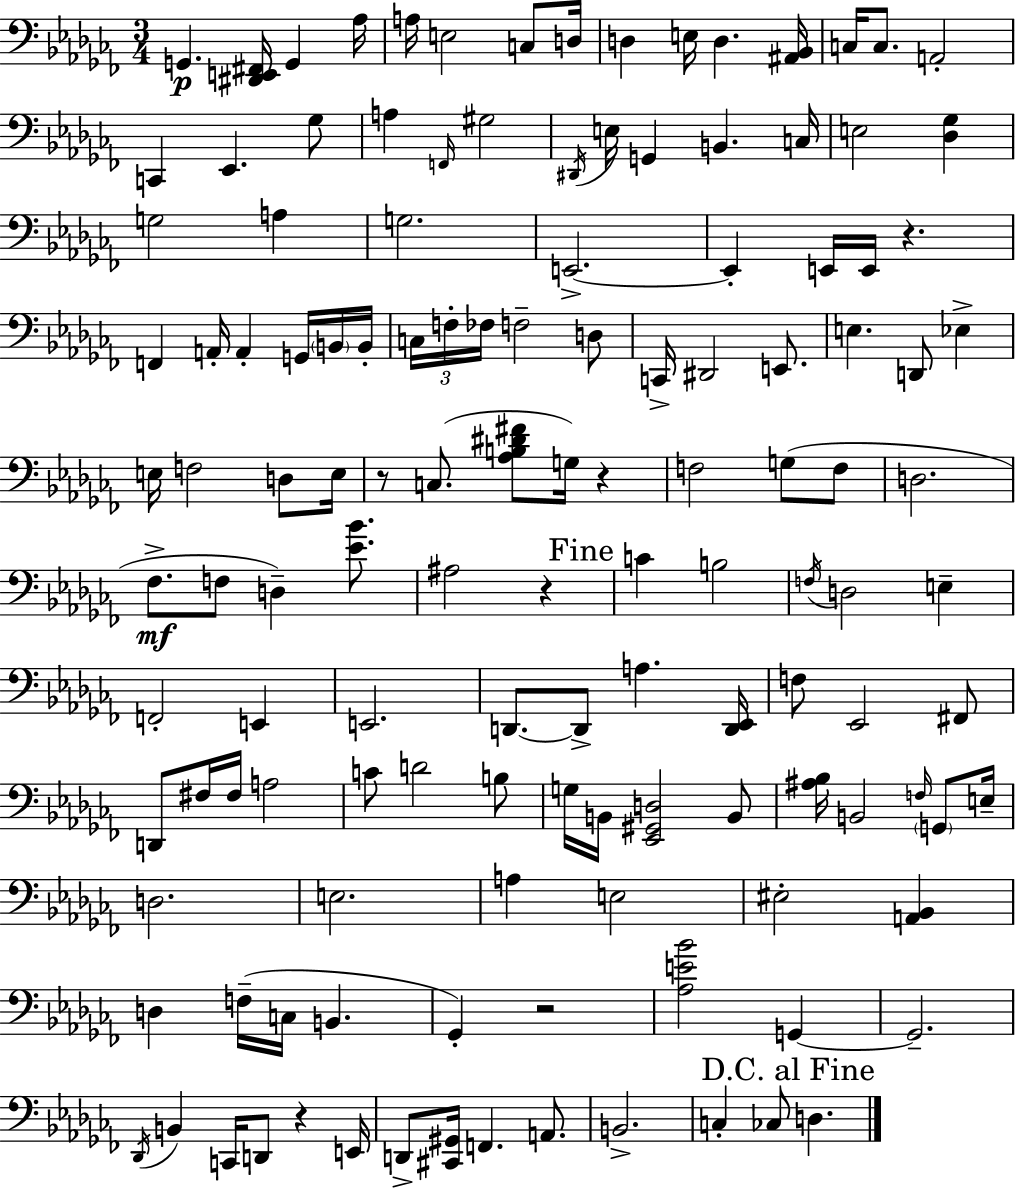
{
  \clef bass
  \numericTimeSignature
  \time 3/4
  \key aes \minor
  g,4.\p <dis, e, fis,>16 g,4 aes16 | a16 e2 c8 d16 | d4 e16 d4. <ais, bes,>16 | c16 c8. a,2-. | \break c,4 ees,4. ges8 | a4 \grace { f,16 } gis2 | \acciaccatura { dis,16 } e16 g,4 b,4. c16 | e2 <des ges>4 | \break g2 a4 | g2. | e,2.->~ | e,4-. e,16 e,16 r4. | \break f,4 a,16-. a,4-. g,16 \parenthesize b,16 b,16-. | \tuplet 3/2 { c16 f16-. fes16 } f2-- d8 | c,16-> dis,2 e,8. | e4. d,8 ees4-> | \break e16 f2 d8 e16 | r8 c8.( <aes b dis' fis'>8 g16) r4 | f2 g8( f8 | d2. | \break fes8.->\mf f8 d4--) <ees' bes'>8. | ais2 r4 | \once \override Score.RehearsalMark.break-visibility = #begin-of-line-invisible \once \override Score.RehearsalMark.self-alignment-X = #RIGHT \mark "Fine" c'4 b2 | \acciaccatura { f16 } d2 e4-- | \break f,2-. e,4 | e,2. | d,8.~ d,8-> a4. <d, ees,>16 | f8 ees,2 fis,8 | \break d,8 fis16 fis16 a2 | c'8 d'2 b8 | g16 b,16 <ees, gis, d>2 b,8 | <ais bes>16 b,2 \grace { f16 } \parenthesize g,8 e16-- | \break d2. | e2. | a4 e2 | eis2-. <a, bes,>4 | \break d4 f16--( c16 b,4. | ges,4-.) r2 | <aes e' bes'>2 g,4~ | g,2.-- | \break \acciaccatura { des,16 } b,4 c,16 d,8 r4 e,16 | d,8-> <cis, gis,>16 f,4. a,8. | b,2.-> | c4-. ces8 d4. | \break \once \override Score.RehearsalMark.break-visibility = #begin-of-line-invisible \once \override Score.RehearsalMark.self-alignment-X = #RIGHT \mark "D.C. al Fine" \bar "|."
}